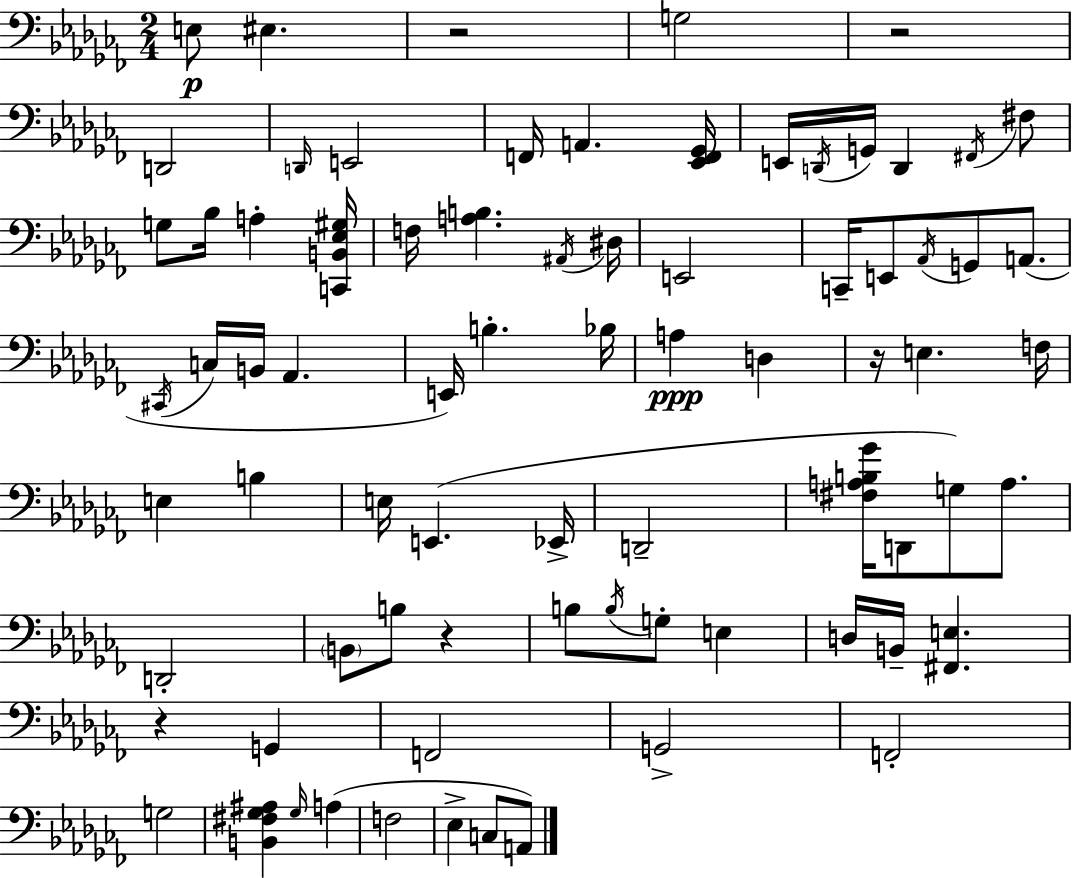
E3/e E#3/q. R/h G3/h R/h D2/h {D2/s} E2/h F2/s A2/q. [Eb2,F2,Gb2]/s E2/s {D2/s} G2/s D2/q {F#2/s} F#3/e G3/e Bb3/s A3/q [C2,B2,Eb3,G#3]/s F3/s [A3,B3]/q. {A#2/s} D#3/s E2/h C2/s E2/e {Ab2/s} G2/e A2/e. {C#2/s} C3/s B2/s Ab2/q. E2/s B3/q. Bb3/s A3/q D3/q R/s E3/q. F3/s E3/q B3/q E3/s E2/q. Eb2/s D2/h [F#3,A3,B3,Gb4]/s D2/e G3/e A3/e. D2/h B2/e B3/e R/q B3/e {B3/s} G3/e E3/q D3/s B2/s [F#2,E3]/q. R/q G2/q F2/h G2/h F2/h G3/h [B2,F#3,Gb3,A#3]/q {Gb3/s} A3/q F3/h Eb3/q C3/e A2/e